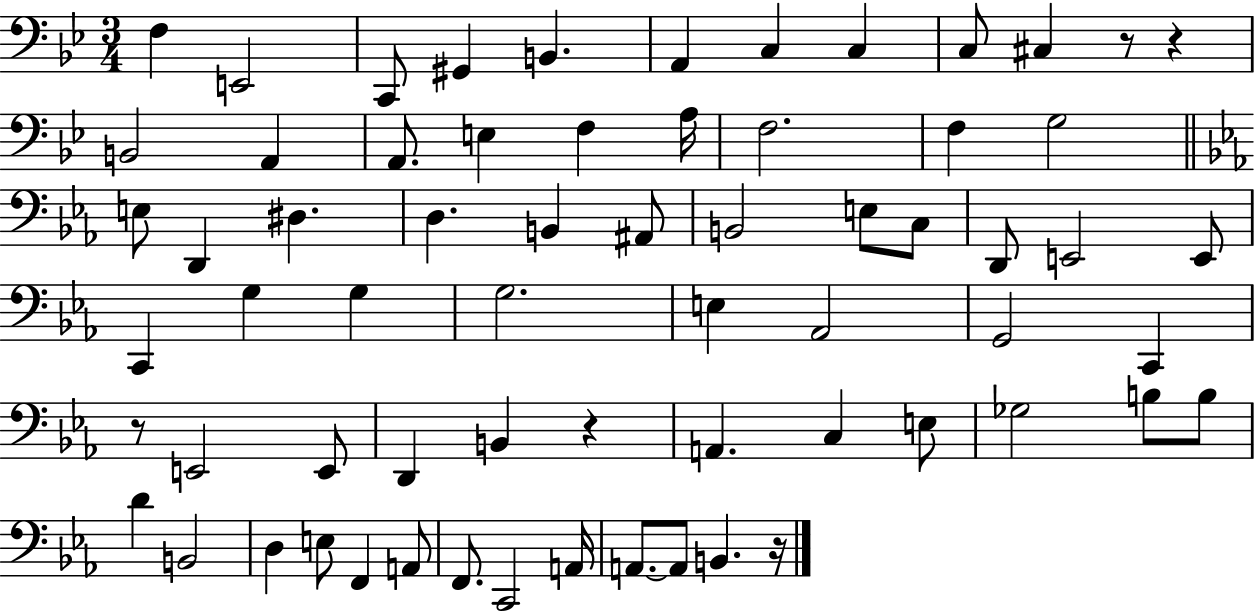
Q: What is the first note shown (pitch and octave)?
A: F3